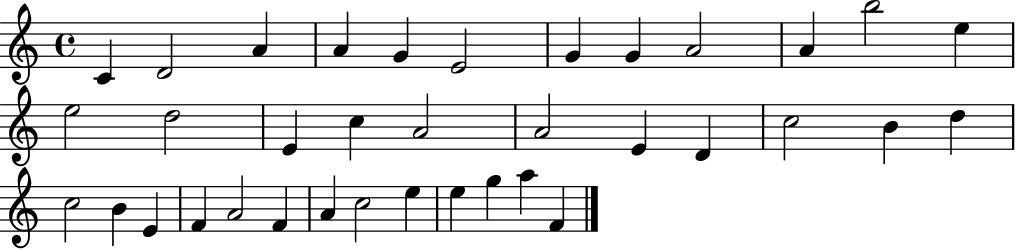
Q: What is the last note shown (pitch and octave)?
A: F4